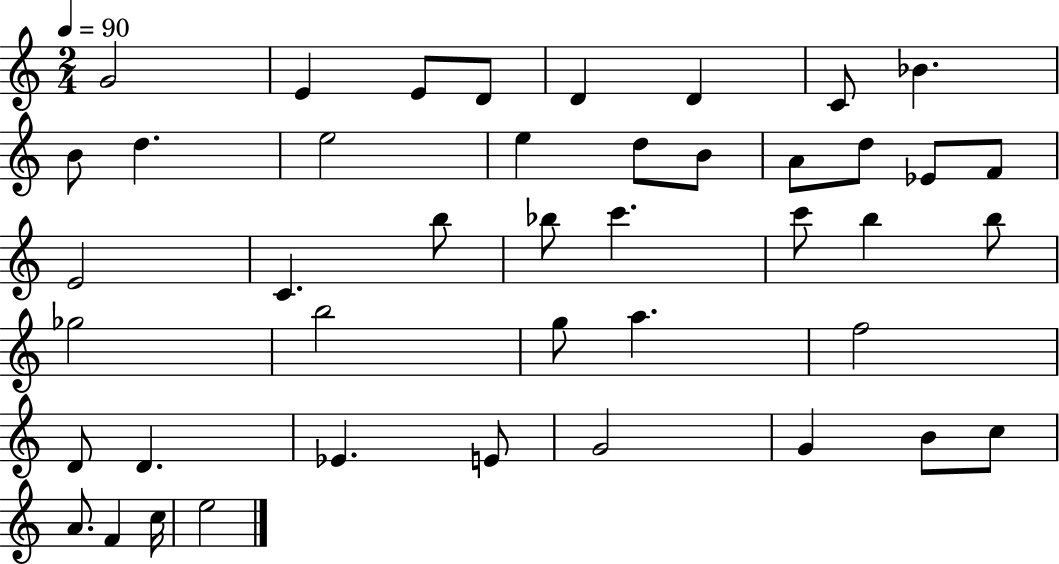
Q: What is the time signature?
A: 2/4